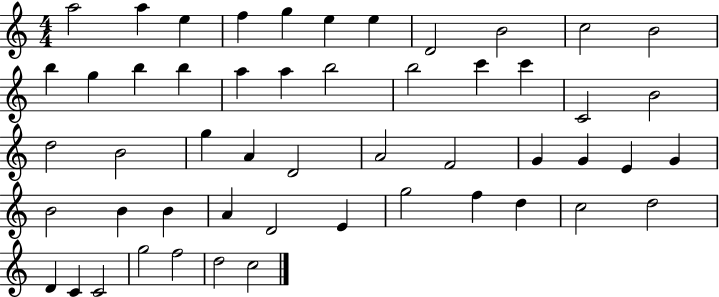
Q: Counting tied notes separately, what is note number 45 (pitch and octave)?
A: D5